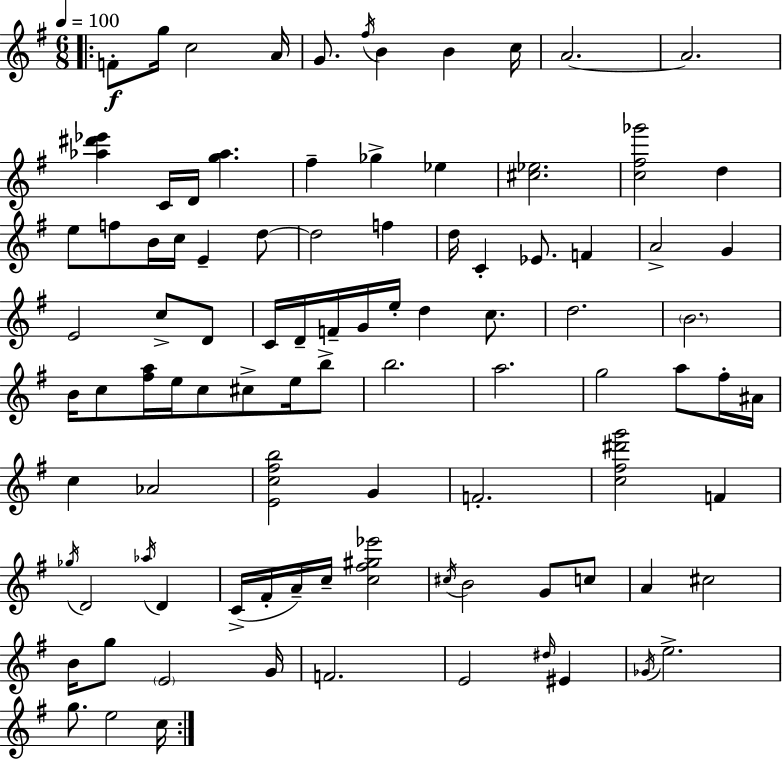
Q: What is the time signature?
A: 6/8